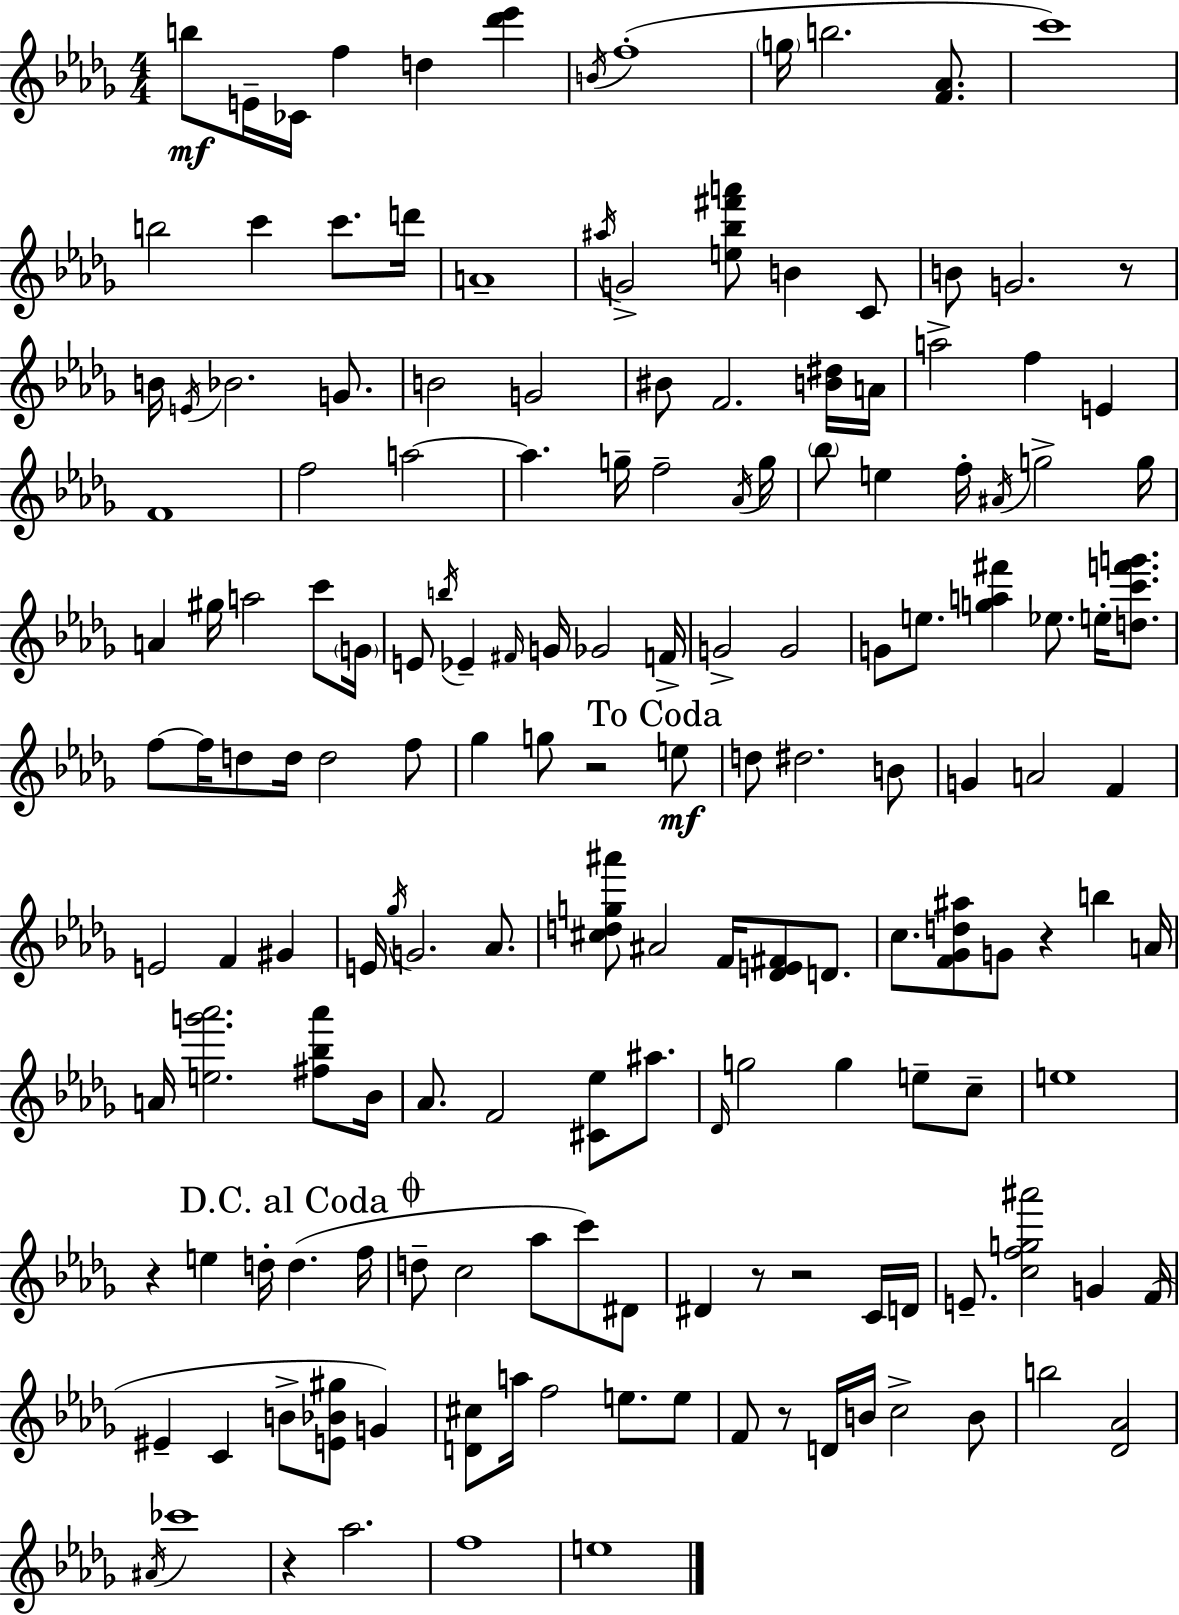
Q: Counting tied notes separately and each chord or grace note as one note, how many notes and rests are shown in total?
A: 163